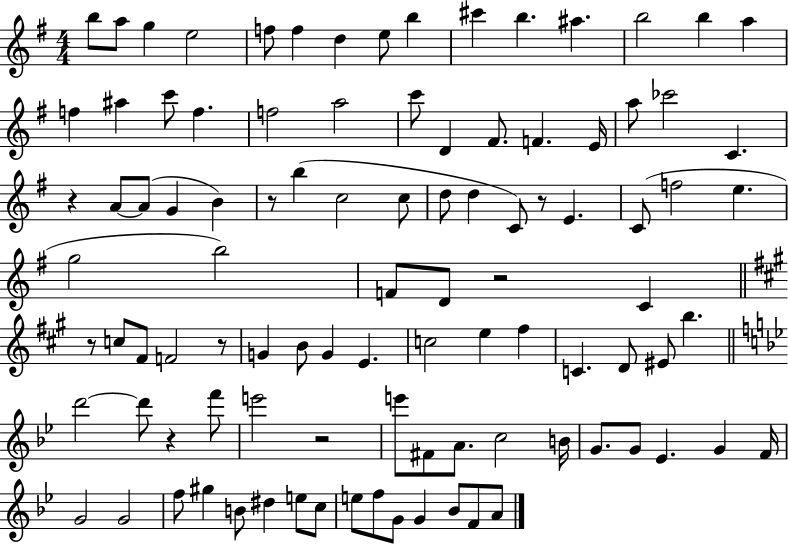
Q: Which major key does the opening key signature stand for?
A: G major